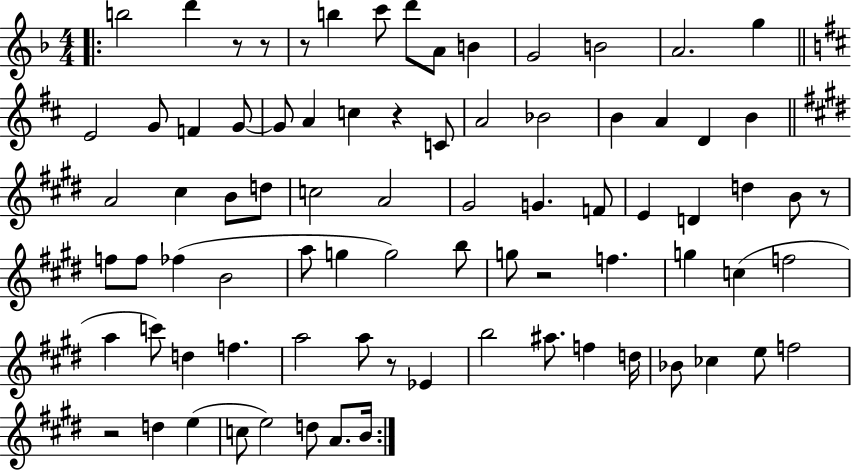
{
  \clef treble
  \numericTimeSignature
  \time 4/4
  \key f \major
  \repeat volta 2 { \bar ".|:" b''2 d'''4 r8 r8 | r8 b''4 c'''8 d'''8 a'8 b'4 | g'2 b'2 | a'2. g''4 | \break \bar "||" \break \key d \major e'2 g'8 f'4 g'8~ | g'8 a'4 c''4 r4 c'8 | a'2 bes'2 | b'4 a'4 d'4 b'4 | \break \bar "||" \break \key e \major a'2 cis''4 b'8 d''8 | c''2 a'2 | gis'2 g'4. f'8 | e'4 d'4 d''4 b'8 r8 | \break f''8 f''8 fes''4( b'2 | a''8 g''4 g''2) b''8 | g''8 r2 f''4. | g''4 c''4( f''2 | \break a''4 c'''8) d''4 f''4. | a''2 a''8 r8 ees'4 | b''2 ais''8. f''4 d''16 | bes'8 ces''4 e''8 f''2 | \break r2 d''4 e''4( | c''8 e''2) d''8 a'8. b'16 | }
}